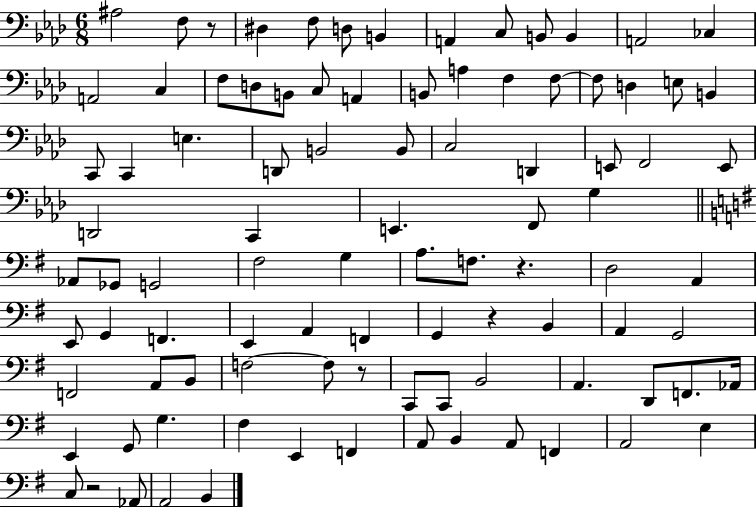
A#3/h F3/e R/e D#3/q F3/e D3/e B2/q A2/q C3/e B2/e B2/q A2/h Cb3/q A2/h C3/q F3/e D3/e B2/e C3/e A2/q B2/e A3/q F3/q F3/e F3/e D3/q E3/e B2/q C2/e C2/q E3/q. D2/e B2/h B2/e C3/h D2/q E2/e F2/h E2/e D2/h C2/q E2/q. F2/e G3/q Ab2/e Gb2/e G2/h F#3/h G3/q A3/e. F3/e. R/q. D3/h A2/q E2/e G2/q F2/q. E2/q A2/q F2/q G2/q R/q B2/q A2/q G2/h F2/h A2/e B2/e F3/h F3/e R/e C2/e C2/e B2/h A2/q. D2/e F2/e. Ab2/s E2/q G2/e G3/q. F#3/q E2/q F2/q A2/e B2/q A2/e F2/q A2/h E3/q C3/e R/h Ab2/e A2/h B2/q